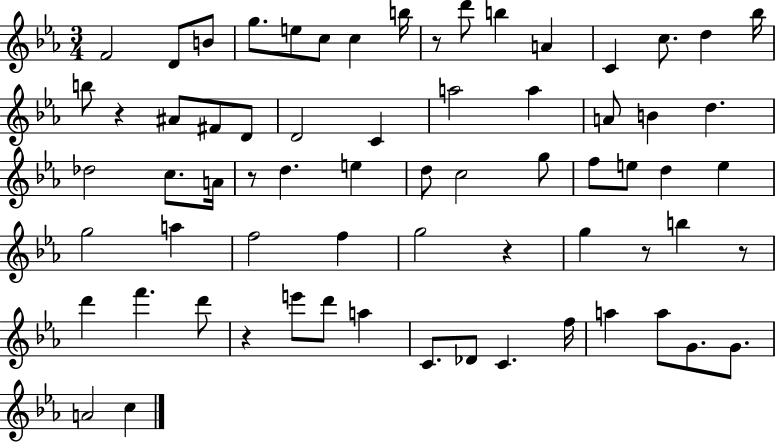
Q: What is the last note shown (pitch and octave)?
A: C5